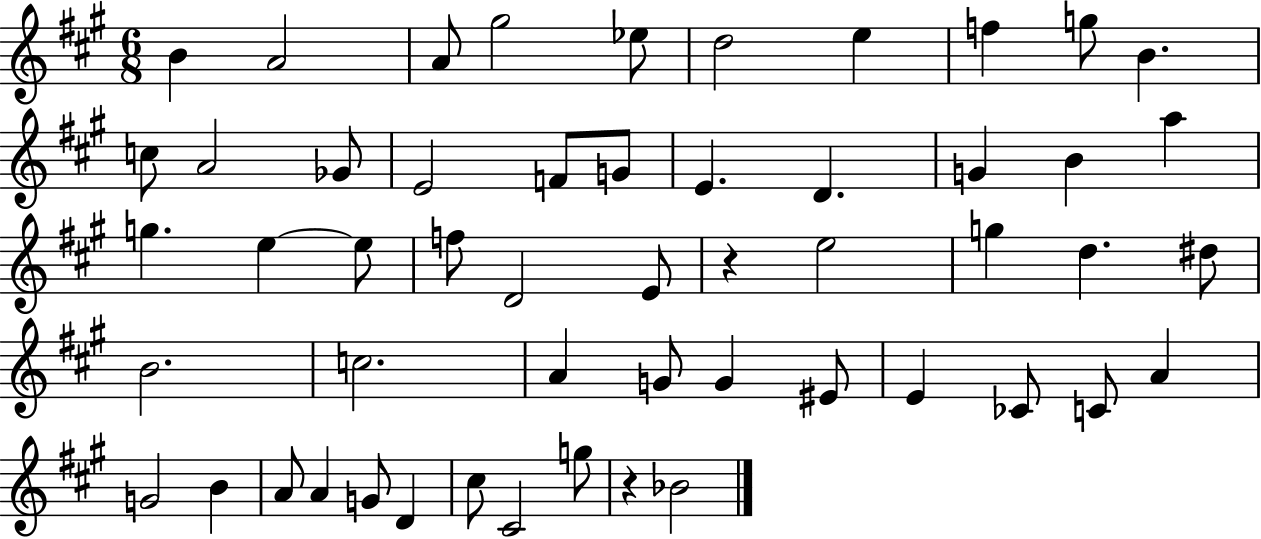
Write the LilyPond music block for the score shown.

{
  \clef treble
  \numericTimeSignature
  \time 6/8
  \key a \major
  b'4 a'2 | a'8 gis''2 ees''8 | d''2 e''4 | f''4 g''8 b'4. | \break c''8 a'2 ges'8 | e'2 f'8 g'8 | e'4. d'4. | g'4 b'4 a''4 | \break g''4. e''4~ e''8 | f''8 d'2 e'8 | r4 e''2 | g''4 d''4. dis''8 | \break b'2. | c''2. | a'4 g'8 g'4 eis'8 | e'4 ces'8 c'8 a'4 | \break g'2 b'4 | a'8 a'4 g'8 d'4 | cis''8 cis'2 g''8 | r4 bes'2 | \break \bar "|."
}